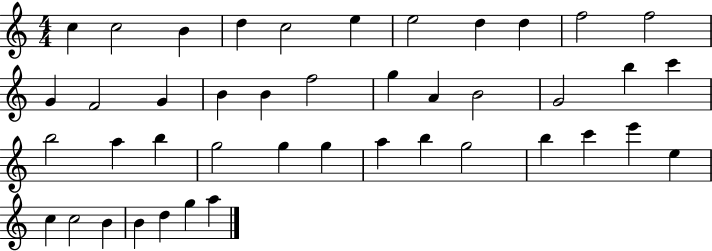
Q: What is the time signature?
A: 4/4